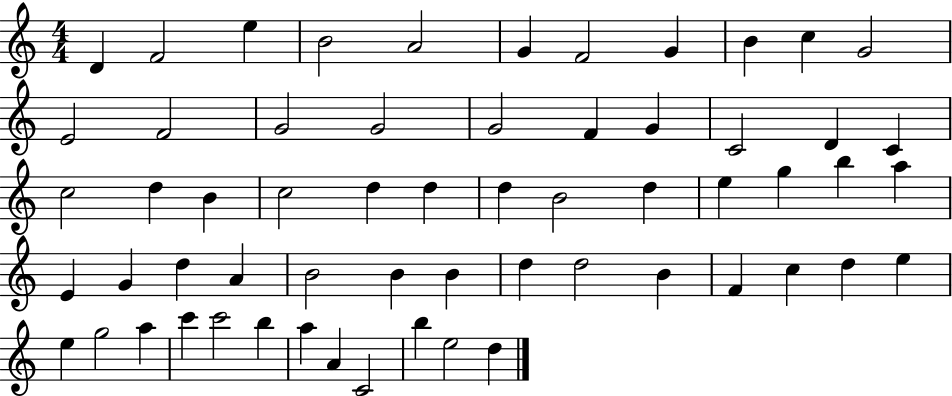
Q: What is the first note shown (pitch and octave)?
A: D4